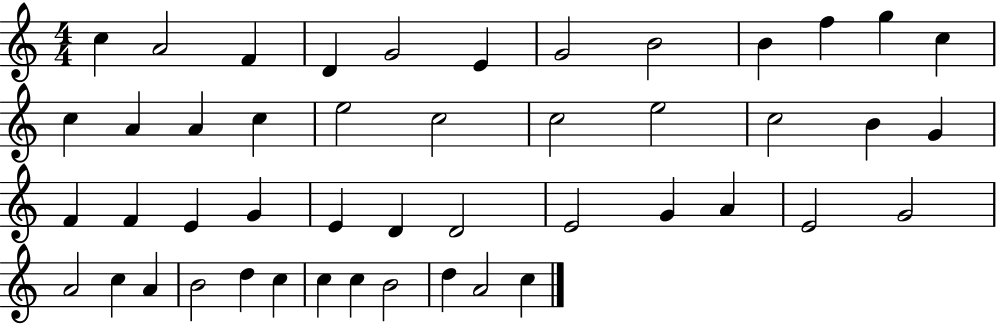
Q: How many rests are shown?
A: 0